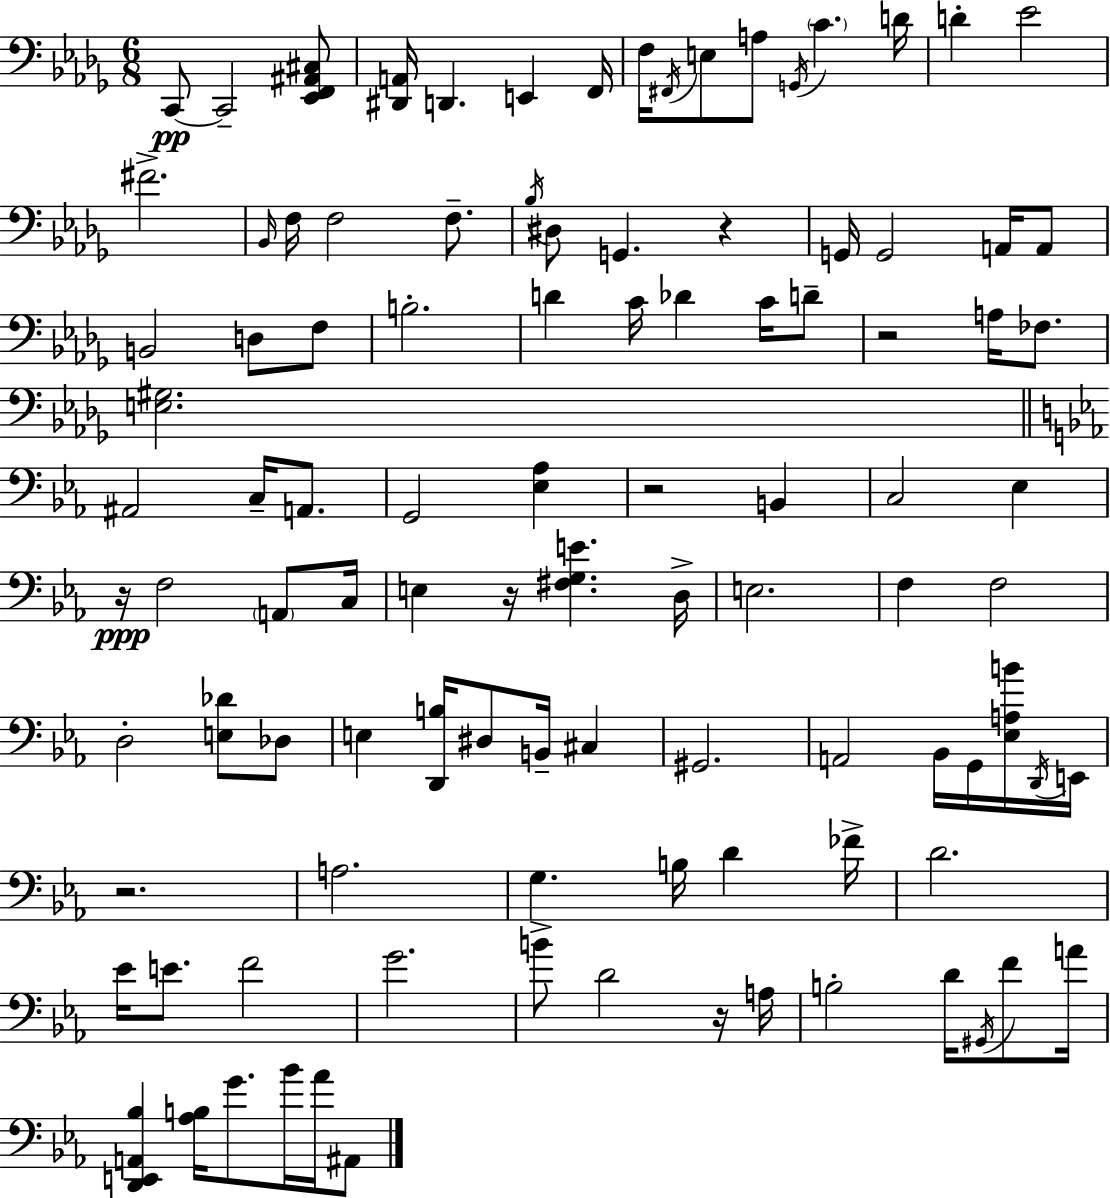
X:1
T:
M:6/8
L:1/8
K:Bbm clef=bass
!pp!C,,- !tenuto!C,,4 [E,,F,,^A,,^C,] | [^D,,=A,,]/2 =D,,3 =E,,2 F,,/2 | F,/2 {/^F,,/2} =E, =A, {/=G,,/2} C3 =D/2 | .=D2 E4 |
!accent!^F6 | {B,,/2} F,/2 F,4 !tenuto!F,3/2 | {/B,/2} ^D, =G,,3 z2 | =G,,/2 =G,,4 =A,,/2 =A,, |
=B,,4 =D, F, | .=B,6 | =D2 C/2 _D2 C/2 !tenuto!=D | z4 =A,/2 _F,3/2 |
[=E,^G,]6 ||
K:Cm clef=bass
^A,,4 !tenuto!C,/2 =A,,3/2 | G,,4 [E,A,]2 | z4 =B,,2 | C,4 E,2 |
!ppp!z/2 F,4 =A,, C,/2 | =E,2 z/2 [^F,G,=E]3 !accent!D,/2 | =E,6 | F,2 F,4 |
.D,4 [=E,_D] _D, | =E,2 [D,,=B,]/2 ^D, !tenuto!=B,,/2 ^C,2 | ^G,,6 | =A,,4 B,,/2 G,,/2 [E,=A,=B]/2 {/D,,/2} =E,,/2 |
z6 | =A,6 | G,3 =B,/2 D2 !accent!_F/2 | D6 |
E/2 =E3/2 F4 | G6 | !accent!=B D4 z/2 =A,/2 | .=B,4 D/2 {/^G,,/2} F =A/2 |
[D,,=E,,=A,,B,]2 [_A,=B,]/2 G3/2 _B/2 _A/2 ^A,, |]